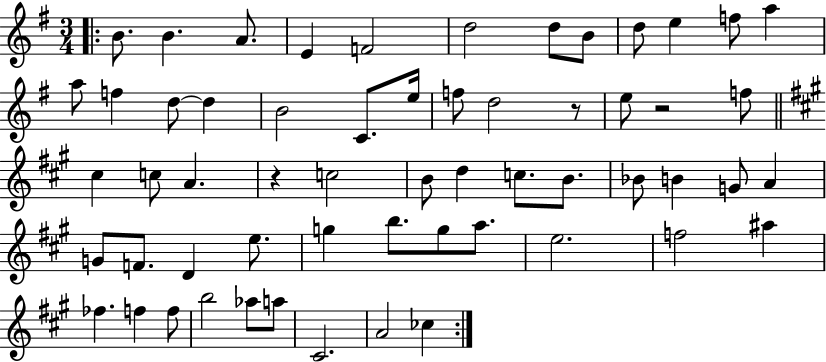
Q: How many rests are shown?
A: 3